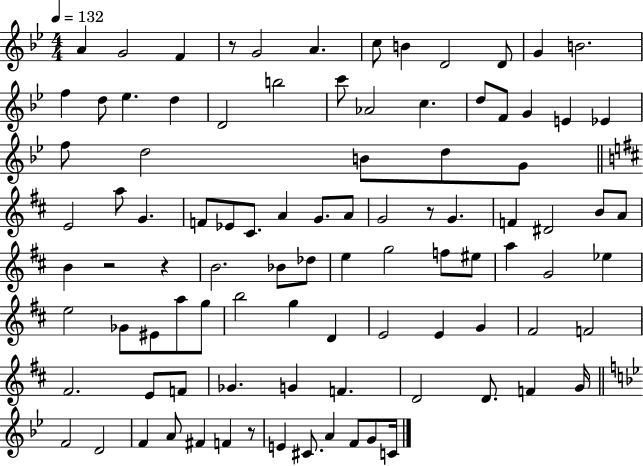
X:1
T:
M:4/4
L:1/8
Q:1/4=132
K:Bb
A2 G4 F2 | z G4 A3 | c =B2 D4 D | G2 =B6 |
f2 d e3 d2 | D4 =b4 | c' _A4 c3 | d F G2 =E2 _E2 |
f d4 =B d G ||
K:D
E4 a G3 | =F _E C3/2 A2 G3/2 A | G4 z G3 | =F2 ^D4 B A |
B2 z4 z2 | B6 _B _d | e2 g4 =f ^e | a2 G4 _e2 |
e4 _G ^E a =g | b4 g2 D2 | E4 E2 G2 | F4 =F4 |
F6 E =F | _G3 =G2 =F3 | D4 D3/2 =F2 G/2 ||
K:Bb
F4 D4 | F2 A ^F2 =F2 z | =E2 ^C3/2 A2 F G =C/2 |]